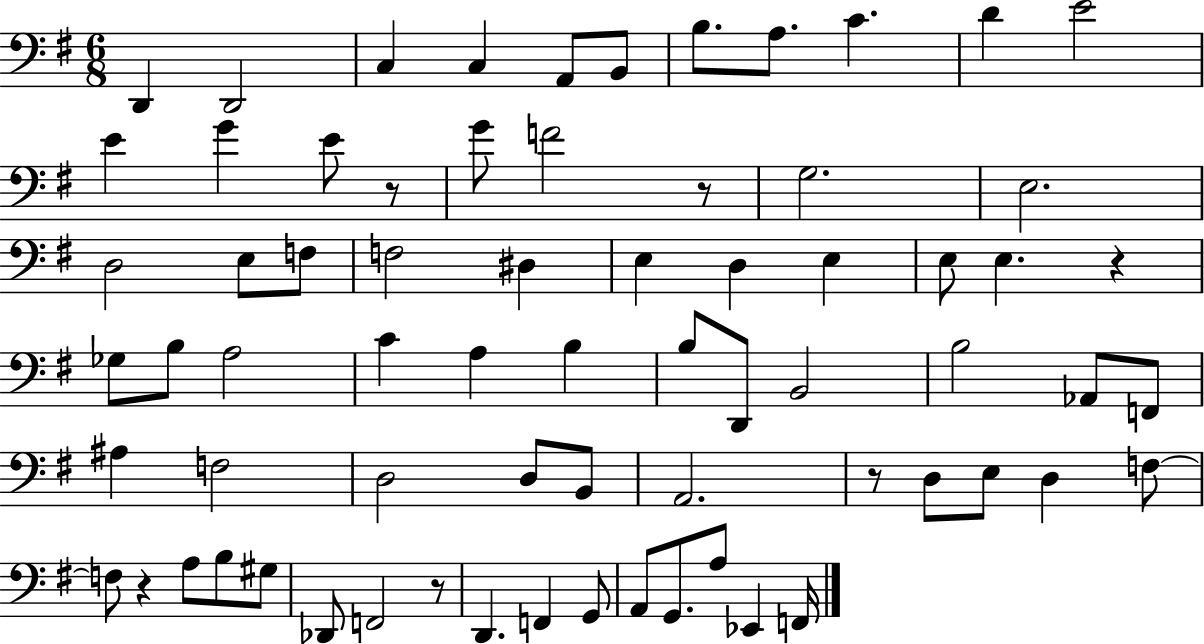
{
  \clef bass
  \numericTimeSignature
  \time 6/8
  \key g \major
  d,4 d,2 | c4 c4 a,8 b,8 | b8. a8. c'4. | d'4 e'2 | \break e'4 g'4 e'8 r8 | g'8 f'2 r8 | g2. | e2. | \break d2 e8 f8 | f2 dis4 | e4 d4 e4 | e8 e4. r4 | \break ges8 b8 a2 | c'4 a4 b4 | b8 d,8 b,2 | b2 aes,8 f,8 | \break ais4 f2 | d2 d8 b,8 | a,2. | r8 d8 e8 d4 f8~ | \break f8 r4 a8 b8 gis8 | des,8 f,2 r8 | d,4. f,4 g,8 | a,8 g,8. a8 ees,4 f,16 | \break \bar "|."
}